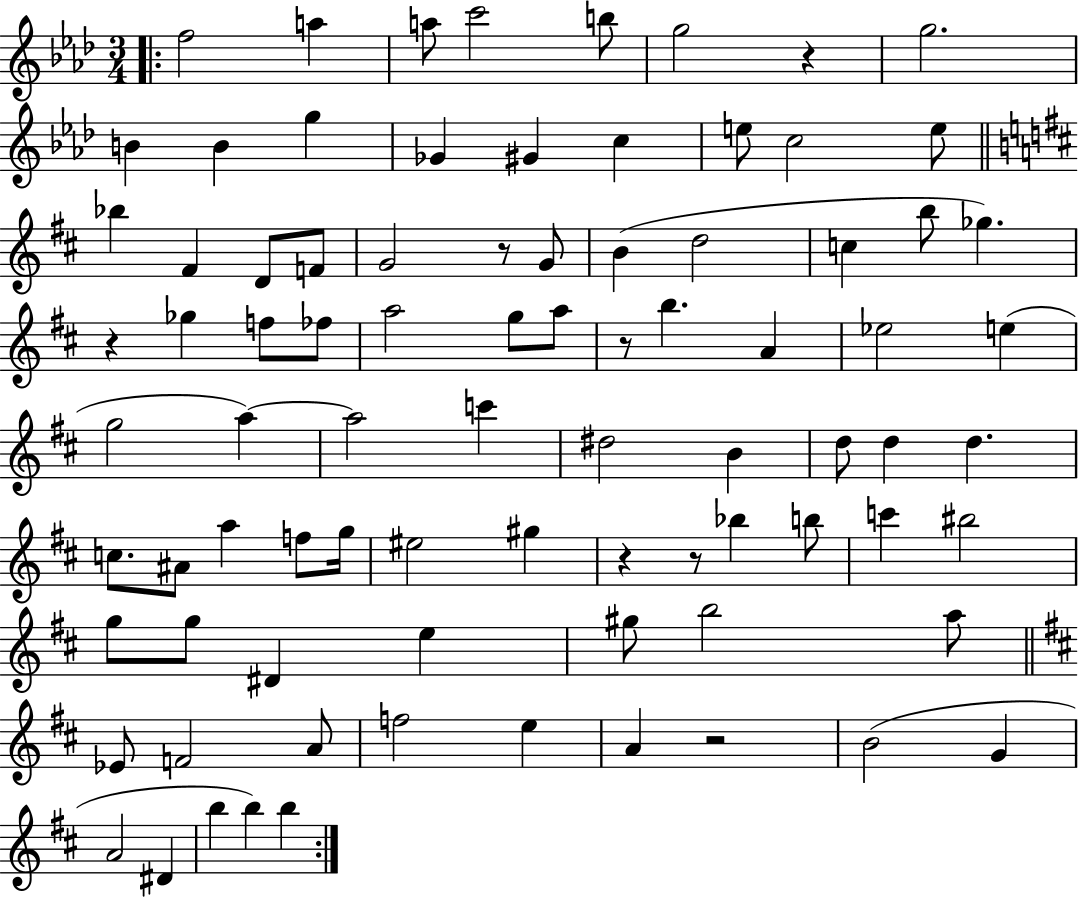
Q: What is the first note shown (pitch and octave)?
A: F5